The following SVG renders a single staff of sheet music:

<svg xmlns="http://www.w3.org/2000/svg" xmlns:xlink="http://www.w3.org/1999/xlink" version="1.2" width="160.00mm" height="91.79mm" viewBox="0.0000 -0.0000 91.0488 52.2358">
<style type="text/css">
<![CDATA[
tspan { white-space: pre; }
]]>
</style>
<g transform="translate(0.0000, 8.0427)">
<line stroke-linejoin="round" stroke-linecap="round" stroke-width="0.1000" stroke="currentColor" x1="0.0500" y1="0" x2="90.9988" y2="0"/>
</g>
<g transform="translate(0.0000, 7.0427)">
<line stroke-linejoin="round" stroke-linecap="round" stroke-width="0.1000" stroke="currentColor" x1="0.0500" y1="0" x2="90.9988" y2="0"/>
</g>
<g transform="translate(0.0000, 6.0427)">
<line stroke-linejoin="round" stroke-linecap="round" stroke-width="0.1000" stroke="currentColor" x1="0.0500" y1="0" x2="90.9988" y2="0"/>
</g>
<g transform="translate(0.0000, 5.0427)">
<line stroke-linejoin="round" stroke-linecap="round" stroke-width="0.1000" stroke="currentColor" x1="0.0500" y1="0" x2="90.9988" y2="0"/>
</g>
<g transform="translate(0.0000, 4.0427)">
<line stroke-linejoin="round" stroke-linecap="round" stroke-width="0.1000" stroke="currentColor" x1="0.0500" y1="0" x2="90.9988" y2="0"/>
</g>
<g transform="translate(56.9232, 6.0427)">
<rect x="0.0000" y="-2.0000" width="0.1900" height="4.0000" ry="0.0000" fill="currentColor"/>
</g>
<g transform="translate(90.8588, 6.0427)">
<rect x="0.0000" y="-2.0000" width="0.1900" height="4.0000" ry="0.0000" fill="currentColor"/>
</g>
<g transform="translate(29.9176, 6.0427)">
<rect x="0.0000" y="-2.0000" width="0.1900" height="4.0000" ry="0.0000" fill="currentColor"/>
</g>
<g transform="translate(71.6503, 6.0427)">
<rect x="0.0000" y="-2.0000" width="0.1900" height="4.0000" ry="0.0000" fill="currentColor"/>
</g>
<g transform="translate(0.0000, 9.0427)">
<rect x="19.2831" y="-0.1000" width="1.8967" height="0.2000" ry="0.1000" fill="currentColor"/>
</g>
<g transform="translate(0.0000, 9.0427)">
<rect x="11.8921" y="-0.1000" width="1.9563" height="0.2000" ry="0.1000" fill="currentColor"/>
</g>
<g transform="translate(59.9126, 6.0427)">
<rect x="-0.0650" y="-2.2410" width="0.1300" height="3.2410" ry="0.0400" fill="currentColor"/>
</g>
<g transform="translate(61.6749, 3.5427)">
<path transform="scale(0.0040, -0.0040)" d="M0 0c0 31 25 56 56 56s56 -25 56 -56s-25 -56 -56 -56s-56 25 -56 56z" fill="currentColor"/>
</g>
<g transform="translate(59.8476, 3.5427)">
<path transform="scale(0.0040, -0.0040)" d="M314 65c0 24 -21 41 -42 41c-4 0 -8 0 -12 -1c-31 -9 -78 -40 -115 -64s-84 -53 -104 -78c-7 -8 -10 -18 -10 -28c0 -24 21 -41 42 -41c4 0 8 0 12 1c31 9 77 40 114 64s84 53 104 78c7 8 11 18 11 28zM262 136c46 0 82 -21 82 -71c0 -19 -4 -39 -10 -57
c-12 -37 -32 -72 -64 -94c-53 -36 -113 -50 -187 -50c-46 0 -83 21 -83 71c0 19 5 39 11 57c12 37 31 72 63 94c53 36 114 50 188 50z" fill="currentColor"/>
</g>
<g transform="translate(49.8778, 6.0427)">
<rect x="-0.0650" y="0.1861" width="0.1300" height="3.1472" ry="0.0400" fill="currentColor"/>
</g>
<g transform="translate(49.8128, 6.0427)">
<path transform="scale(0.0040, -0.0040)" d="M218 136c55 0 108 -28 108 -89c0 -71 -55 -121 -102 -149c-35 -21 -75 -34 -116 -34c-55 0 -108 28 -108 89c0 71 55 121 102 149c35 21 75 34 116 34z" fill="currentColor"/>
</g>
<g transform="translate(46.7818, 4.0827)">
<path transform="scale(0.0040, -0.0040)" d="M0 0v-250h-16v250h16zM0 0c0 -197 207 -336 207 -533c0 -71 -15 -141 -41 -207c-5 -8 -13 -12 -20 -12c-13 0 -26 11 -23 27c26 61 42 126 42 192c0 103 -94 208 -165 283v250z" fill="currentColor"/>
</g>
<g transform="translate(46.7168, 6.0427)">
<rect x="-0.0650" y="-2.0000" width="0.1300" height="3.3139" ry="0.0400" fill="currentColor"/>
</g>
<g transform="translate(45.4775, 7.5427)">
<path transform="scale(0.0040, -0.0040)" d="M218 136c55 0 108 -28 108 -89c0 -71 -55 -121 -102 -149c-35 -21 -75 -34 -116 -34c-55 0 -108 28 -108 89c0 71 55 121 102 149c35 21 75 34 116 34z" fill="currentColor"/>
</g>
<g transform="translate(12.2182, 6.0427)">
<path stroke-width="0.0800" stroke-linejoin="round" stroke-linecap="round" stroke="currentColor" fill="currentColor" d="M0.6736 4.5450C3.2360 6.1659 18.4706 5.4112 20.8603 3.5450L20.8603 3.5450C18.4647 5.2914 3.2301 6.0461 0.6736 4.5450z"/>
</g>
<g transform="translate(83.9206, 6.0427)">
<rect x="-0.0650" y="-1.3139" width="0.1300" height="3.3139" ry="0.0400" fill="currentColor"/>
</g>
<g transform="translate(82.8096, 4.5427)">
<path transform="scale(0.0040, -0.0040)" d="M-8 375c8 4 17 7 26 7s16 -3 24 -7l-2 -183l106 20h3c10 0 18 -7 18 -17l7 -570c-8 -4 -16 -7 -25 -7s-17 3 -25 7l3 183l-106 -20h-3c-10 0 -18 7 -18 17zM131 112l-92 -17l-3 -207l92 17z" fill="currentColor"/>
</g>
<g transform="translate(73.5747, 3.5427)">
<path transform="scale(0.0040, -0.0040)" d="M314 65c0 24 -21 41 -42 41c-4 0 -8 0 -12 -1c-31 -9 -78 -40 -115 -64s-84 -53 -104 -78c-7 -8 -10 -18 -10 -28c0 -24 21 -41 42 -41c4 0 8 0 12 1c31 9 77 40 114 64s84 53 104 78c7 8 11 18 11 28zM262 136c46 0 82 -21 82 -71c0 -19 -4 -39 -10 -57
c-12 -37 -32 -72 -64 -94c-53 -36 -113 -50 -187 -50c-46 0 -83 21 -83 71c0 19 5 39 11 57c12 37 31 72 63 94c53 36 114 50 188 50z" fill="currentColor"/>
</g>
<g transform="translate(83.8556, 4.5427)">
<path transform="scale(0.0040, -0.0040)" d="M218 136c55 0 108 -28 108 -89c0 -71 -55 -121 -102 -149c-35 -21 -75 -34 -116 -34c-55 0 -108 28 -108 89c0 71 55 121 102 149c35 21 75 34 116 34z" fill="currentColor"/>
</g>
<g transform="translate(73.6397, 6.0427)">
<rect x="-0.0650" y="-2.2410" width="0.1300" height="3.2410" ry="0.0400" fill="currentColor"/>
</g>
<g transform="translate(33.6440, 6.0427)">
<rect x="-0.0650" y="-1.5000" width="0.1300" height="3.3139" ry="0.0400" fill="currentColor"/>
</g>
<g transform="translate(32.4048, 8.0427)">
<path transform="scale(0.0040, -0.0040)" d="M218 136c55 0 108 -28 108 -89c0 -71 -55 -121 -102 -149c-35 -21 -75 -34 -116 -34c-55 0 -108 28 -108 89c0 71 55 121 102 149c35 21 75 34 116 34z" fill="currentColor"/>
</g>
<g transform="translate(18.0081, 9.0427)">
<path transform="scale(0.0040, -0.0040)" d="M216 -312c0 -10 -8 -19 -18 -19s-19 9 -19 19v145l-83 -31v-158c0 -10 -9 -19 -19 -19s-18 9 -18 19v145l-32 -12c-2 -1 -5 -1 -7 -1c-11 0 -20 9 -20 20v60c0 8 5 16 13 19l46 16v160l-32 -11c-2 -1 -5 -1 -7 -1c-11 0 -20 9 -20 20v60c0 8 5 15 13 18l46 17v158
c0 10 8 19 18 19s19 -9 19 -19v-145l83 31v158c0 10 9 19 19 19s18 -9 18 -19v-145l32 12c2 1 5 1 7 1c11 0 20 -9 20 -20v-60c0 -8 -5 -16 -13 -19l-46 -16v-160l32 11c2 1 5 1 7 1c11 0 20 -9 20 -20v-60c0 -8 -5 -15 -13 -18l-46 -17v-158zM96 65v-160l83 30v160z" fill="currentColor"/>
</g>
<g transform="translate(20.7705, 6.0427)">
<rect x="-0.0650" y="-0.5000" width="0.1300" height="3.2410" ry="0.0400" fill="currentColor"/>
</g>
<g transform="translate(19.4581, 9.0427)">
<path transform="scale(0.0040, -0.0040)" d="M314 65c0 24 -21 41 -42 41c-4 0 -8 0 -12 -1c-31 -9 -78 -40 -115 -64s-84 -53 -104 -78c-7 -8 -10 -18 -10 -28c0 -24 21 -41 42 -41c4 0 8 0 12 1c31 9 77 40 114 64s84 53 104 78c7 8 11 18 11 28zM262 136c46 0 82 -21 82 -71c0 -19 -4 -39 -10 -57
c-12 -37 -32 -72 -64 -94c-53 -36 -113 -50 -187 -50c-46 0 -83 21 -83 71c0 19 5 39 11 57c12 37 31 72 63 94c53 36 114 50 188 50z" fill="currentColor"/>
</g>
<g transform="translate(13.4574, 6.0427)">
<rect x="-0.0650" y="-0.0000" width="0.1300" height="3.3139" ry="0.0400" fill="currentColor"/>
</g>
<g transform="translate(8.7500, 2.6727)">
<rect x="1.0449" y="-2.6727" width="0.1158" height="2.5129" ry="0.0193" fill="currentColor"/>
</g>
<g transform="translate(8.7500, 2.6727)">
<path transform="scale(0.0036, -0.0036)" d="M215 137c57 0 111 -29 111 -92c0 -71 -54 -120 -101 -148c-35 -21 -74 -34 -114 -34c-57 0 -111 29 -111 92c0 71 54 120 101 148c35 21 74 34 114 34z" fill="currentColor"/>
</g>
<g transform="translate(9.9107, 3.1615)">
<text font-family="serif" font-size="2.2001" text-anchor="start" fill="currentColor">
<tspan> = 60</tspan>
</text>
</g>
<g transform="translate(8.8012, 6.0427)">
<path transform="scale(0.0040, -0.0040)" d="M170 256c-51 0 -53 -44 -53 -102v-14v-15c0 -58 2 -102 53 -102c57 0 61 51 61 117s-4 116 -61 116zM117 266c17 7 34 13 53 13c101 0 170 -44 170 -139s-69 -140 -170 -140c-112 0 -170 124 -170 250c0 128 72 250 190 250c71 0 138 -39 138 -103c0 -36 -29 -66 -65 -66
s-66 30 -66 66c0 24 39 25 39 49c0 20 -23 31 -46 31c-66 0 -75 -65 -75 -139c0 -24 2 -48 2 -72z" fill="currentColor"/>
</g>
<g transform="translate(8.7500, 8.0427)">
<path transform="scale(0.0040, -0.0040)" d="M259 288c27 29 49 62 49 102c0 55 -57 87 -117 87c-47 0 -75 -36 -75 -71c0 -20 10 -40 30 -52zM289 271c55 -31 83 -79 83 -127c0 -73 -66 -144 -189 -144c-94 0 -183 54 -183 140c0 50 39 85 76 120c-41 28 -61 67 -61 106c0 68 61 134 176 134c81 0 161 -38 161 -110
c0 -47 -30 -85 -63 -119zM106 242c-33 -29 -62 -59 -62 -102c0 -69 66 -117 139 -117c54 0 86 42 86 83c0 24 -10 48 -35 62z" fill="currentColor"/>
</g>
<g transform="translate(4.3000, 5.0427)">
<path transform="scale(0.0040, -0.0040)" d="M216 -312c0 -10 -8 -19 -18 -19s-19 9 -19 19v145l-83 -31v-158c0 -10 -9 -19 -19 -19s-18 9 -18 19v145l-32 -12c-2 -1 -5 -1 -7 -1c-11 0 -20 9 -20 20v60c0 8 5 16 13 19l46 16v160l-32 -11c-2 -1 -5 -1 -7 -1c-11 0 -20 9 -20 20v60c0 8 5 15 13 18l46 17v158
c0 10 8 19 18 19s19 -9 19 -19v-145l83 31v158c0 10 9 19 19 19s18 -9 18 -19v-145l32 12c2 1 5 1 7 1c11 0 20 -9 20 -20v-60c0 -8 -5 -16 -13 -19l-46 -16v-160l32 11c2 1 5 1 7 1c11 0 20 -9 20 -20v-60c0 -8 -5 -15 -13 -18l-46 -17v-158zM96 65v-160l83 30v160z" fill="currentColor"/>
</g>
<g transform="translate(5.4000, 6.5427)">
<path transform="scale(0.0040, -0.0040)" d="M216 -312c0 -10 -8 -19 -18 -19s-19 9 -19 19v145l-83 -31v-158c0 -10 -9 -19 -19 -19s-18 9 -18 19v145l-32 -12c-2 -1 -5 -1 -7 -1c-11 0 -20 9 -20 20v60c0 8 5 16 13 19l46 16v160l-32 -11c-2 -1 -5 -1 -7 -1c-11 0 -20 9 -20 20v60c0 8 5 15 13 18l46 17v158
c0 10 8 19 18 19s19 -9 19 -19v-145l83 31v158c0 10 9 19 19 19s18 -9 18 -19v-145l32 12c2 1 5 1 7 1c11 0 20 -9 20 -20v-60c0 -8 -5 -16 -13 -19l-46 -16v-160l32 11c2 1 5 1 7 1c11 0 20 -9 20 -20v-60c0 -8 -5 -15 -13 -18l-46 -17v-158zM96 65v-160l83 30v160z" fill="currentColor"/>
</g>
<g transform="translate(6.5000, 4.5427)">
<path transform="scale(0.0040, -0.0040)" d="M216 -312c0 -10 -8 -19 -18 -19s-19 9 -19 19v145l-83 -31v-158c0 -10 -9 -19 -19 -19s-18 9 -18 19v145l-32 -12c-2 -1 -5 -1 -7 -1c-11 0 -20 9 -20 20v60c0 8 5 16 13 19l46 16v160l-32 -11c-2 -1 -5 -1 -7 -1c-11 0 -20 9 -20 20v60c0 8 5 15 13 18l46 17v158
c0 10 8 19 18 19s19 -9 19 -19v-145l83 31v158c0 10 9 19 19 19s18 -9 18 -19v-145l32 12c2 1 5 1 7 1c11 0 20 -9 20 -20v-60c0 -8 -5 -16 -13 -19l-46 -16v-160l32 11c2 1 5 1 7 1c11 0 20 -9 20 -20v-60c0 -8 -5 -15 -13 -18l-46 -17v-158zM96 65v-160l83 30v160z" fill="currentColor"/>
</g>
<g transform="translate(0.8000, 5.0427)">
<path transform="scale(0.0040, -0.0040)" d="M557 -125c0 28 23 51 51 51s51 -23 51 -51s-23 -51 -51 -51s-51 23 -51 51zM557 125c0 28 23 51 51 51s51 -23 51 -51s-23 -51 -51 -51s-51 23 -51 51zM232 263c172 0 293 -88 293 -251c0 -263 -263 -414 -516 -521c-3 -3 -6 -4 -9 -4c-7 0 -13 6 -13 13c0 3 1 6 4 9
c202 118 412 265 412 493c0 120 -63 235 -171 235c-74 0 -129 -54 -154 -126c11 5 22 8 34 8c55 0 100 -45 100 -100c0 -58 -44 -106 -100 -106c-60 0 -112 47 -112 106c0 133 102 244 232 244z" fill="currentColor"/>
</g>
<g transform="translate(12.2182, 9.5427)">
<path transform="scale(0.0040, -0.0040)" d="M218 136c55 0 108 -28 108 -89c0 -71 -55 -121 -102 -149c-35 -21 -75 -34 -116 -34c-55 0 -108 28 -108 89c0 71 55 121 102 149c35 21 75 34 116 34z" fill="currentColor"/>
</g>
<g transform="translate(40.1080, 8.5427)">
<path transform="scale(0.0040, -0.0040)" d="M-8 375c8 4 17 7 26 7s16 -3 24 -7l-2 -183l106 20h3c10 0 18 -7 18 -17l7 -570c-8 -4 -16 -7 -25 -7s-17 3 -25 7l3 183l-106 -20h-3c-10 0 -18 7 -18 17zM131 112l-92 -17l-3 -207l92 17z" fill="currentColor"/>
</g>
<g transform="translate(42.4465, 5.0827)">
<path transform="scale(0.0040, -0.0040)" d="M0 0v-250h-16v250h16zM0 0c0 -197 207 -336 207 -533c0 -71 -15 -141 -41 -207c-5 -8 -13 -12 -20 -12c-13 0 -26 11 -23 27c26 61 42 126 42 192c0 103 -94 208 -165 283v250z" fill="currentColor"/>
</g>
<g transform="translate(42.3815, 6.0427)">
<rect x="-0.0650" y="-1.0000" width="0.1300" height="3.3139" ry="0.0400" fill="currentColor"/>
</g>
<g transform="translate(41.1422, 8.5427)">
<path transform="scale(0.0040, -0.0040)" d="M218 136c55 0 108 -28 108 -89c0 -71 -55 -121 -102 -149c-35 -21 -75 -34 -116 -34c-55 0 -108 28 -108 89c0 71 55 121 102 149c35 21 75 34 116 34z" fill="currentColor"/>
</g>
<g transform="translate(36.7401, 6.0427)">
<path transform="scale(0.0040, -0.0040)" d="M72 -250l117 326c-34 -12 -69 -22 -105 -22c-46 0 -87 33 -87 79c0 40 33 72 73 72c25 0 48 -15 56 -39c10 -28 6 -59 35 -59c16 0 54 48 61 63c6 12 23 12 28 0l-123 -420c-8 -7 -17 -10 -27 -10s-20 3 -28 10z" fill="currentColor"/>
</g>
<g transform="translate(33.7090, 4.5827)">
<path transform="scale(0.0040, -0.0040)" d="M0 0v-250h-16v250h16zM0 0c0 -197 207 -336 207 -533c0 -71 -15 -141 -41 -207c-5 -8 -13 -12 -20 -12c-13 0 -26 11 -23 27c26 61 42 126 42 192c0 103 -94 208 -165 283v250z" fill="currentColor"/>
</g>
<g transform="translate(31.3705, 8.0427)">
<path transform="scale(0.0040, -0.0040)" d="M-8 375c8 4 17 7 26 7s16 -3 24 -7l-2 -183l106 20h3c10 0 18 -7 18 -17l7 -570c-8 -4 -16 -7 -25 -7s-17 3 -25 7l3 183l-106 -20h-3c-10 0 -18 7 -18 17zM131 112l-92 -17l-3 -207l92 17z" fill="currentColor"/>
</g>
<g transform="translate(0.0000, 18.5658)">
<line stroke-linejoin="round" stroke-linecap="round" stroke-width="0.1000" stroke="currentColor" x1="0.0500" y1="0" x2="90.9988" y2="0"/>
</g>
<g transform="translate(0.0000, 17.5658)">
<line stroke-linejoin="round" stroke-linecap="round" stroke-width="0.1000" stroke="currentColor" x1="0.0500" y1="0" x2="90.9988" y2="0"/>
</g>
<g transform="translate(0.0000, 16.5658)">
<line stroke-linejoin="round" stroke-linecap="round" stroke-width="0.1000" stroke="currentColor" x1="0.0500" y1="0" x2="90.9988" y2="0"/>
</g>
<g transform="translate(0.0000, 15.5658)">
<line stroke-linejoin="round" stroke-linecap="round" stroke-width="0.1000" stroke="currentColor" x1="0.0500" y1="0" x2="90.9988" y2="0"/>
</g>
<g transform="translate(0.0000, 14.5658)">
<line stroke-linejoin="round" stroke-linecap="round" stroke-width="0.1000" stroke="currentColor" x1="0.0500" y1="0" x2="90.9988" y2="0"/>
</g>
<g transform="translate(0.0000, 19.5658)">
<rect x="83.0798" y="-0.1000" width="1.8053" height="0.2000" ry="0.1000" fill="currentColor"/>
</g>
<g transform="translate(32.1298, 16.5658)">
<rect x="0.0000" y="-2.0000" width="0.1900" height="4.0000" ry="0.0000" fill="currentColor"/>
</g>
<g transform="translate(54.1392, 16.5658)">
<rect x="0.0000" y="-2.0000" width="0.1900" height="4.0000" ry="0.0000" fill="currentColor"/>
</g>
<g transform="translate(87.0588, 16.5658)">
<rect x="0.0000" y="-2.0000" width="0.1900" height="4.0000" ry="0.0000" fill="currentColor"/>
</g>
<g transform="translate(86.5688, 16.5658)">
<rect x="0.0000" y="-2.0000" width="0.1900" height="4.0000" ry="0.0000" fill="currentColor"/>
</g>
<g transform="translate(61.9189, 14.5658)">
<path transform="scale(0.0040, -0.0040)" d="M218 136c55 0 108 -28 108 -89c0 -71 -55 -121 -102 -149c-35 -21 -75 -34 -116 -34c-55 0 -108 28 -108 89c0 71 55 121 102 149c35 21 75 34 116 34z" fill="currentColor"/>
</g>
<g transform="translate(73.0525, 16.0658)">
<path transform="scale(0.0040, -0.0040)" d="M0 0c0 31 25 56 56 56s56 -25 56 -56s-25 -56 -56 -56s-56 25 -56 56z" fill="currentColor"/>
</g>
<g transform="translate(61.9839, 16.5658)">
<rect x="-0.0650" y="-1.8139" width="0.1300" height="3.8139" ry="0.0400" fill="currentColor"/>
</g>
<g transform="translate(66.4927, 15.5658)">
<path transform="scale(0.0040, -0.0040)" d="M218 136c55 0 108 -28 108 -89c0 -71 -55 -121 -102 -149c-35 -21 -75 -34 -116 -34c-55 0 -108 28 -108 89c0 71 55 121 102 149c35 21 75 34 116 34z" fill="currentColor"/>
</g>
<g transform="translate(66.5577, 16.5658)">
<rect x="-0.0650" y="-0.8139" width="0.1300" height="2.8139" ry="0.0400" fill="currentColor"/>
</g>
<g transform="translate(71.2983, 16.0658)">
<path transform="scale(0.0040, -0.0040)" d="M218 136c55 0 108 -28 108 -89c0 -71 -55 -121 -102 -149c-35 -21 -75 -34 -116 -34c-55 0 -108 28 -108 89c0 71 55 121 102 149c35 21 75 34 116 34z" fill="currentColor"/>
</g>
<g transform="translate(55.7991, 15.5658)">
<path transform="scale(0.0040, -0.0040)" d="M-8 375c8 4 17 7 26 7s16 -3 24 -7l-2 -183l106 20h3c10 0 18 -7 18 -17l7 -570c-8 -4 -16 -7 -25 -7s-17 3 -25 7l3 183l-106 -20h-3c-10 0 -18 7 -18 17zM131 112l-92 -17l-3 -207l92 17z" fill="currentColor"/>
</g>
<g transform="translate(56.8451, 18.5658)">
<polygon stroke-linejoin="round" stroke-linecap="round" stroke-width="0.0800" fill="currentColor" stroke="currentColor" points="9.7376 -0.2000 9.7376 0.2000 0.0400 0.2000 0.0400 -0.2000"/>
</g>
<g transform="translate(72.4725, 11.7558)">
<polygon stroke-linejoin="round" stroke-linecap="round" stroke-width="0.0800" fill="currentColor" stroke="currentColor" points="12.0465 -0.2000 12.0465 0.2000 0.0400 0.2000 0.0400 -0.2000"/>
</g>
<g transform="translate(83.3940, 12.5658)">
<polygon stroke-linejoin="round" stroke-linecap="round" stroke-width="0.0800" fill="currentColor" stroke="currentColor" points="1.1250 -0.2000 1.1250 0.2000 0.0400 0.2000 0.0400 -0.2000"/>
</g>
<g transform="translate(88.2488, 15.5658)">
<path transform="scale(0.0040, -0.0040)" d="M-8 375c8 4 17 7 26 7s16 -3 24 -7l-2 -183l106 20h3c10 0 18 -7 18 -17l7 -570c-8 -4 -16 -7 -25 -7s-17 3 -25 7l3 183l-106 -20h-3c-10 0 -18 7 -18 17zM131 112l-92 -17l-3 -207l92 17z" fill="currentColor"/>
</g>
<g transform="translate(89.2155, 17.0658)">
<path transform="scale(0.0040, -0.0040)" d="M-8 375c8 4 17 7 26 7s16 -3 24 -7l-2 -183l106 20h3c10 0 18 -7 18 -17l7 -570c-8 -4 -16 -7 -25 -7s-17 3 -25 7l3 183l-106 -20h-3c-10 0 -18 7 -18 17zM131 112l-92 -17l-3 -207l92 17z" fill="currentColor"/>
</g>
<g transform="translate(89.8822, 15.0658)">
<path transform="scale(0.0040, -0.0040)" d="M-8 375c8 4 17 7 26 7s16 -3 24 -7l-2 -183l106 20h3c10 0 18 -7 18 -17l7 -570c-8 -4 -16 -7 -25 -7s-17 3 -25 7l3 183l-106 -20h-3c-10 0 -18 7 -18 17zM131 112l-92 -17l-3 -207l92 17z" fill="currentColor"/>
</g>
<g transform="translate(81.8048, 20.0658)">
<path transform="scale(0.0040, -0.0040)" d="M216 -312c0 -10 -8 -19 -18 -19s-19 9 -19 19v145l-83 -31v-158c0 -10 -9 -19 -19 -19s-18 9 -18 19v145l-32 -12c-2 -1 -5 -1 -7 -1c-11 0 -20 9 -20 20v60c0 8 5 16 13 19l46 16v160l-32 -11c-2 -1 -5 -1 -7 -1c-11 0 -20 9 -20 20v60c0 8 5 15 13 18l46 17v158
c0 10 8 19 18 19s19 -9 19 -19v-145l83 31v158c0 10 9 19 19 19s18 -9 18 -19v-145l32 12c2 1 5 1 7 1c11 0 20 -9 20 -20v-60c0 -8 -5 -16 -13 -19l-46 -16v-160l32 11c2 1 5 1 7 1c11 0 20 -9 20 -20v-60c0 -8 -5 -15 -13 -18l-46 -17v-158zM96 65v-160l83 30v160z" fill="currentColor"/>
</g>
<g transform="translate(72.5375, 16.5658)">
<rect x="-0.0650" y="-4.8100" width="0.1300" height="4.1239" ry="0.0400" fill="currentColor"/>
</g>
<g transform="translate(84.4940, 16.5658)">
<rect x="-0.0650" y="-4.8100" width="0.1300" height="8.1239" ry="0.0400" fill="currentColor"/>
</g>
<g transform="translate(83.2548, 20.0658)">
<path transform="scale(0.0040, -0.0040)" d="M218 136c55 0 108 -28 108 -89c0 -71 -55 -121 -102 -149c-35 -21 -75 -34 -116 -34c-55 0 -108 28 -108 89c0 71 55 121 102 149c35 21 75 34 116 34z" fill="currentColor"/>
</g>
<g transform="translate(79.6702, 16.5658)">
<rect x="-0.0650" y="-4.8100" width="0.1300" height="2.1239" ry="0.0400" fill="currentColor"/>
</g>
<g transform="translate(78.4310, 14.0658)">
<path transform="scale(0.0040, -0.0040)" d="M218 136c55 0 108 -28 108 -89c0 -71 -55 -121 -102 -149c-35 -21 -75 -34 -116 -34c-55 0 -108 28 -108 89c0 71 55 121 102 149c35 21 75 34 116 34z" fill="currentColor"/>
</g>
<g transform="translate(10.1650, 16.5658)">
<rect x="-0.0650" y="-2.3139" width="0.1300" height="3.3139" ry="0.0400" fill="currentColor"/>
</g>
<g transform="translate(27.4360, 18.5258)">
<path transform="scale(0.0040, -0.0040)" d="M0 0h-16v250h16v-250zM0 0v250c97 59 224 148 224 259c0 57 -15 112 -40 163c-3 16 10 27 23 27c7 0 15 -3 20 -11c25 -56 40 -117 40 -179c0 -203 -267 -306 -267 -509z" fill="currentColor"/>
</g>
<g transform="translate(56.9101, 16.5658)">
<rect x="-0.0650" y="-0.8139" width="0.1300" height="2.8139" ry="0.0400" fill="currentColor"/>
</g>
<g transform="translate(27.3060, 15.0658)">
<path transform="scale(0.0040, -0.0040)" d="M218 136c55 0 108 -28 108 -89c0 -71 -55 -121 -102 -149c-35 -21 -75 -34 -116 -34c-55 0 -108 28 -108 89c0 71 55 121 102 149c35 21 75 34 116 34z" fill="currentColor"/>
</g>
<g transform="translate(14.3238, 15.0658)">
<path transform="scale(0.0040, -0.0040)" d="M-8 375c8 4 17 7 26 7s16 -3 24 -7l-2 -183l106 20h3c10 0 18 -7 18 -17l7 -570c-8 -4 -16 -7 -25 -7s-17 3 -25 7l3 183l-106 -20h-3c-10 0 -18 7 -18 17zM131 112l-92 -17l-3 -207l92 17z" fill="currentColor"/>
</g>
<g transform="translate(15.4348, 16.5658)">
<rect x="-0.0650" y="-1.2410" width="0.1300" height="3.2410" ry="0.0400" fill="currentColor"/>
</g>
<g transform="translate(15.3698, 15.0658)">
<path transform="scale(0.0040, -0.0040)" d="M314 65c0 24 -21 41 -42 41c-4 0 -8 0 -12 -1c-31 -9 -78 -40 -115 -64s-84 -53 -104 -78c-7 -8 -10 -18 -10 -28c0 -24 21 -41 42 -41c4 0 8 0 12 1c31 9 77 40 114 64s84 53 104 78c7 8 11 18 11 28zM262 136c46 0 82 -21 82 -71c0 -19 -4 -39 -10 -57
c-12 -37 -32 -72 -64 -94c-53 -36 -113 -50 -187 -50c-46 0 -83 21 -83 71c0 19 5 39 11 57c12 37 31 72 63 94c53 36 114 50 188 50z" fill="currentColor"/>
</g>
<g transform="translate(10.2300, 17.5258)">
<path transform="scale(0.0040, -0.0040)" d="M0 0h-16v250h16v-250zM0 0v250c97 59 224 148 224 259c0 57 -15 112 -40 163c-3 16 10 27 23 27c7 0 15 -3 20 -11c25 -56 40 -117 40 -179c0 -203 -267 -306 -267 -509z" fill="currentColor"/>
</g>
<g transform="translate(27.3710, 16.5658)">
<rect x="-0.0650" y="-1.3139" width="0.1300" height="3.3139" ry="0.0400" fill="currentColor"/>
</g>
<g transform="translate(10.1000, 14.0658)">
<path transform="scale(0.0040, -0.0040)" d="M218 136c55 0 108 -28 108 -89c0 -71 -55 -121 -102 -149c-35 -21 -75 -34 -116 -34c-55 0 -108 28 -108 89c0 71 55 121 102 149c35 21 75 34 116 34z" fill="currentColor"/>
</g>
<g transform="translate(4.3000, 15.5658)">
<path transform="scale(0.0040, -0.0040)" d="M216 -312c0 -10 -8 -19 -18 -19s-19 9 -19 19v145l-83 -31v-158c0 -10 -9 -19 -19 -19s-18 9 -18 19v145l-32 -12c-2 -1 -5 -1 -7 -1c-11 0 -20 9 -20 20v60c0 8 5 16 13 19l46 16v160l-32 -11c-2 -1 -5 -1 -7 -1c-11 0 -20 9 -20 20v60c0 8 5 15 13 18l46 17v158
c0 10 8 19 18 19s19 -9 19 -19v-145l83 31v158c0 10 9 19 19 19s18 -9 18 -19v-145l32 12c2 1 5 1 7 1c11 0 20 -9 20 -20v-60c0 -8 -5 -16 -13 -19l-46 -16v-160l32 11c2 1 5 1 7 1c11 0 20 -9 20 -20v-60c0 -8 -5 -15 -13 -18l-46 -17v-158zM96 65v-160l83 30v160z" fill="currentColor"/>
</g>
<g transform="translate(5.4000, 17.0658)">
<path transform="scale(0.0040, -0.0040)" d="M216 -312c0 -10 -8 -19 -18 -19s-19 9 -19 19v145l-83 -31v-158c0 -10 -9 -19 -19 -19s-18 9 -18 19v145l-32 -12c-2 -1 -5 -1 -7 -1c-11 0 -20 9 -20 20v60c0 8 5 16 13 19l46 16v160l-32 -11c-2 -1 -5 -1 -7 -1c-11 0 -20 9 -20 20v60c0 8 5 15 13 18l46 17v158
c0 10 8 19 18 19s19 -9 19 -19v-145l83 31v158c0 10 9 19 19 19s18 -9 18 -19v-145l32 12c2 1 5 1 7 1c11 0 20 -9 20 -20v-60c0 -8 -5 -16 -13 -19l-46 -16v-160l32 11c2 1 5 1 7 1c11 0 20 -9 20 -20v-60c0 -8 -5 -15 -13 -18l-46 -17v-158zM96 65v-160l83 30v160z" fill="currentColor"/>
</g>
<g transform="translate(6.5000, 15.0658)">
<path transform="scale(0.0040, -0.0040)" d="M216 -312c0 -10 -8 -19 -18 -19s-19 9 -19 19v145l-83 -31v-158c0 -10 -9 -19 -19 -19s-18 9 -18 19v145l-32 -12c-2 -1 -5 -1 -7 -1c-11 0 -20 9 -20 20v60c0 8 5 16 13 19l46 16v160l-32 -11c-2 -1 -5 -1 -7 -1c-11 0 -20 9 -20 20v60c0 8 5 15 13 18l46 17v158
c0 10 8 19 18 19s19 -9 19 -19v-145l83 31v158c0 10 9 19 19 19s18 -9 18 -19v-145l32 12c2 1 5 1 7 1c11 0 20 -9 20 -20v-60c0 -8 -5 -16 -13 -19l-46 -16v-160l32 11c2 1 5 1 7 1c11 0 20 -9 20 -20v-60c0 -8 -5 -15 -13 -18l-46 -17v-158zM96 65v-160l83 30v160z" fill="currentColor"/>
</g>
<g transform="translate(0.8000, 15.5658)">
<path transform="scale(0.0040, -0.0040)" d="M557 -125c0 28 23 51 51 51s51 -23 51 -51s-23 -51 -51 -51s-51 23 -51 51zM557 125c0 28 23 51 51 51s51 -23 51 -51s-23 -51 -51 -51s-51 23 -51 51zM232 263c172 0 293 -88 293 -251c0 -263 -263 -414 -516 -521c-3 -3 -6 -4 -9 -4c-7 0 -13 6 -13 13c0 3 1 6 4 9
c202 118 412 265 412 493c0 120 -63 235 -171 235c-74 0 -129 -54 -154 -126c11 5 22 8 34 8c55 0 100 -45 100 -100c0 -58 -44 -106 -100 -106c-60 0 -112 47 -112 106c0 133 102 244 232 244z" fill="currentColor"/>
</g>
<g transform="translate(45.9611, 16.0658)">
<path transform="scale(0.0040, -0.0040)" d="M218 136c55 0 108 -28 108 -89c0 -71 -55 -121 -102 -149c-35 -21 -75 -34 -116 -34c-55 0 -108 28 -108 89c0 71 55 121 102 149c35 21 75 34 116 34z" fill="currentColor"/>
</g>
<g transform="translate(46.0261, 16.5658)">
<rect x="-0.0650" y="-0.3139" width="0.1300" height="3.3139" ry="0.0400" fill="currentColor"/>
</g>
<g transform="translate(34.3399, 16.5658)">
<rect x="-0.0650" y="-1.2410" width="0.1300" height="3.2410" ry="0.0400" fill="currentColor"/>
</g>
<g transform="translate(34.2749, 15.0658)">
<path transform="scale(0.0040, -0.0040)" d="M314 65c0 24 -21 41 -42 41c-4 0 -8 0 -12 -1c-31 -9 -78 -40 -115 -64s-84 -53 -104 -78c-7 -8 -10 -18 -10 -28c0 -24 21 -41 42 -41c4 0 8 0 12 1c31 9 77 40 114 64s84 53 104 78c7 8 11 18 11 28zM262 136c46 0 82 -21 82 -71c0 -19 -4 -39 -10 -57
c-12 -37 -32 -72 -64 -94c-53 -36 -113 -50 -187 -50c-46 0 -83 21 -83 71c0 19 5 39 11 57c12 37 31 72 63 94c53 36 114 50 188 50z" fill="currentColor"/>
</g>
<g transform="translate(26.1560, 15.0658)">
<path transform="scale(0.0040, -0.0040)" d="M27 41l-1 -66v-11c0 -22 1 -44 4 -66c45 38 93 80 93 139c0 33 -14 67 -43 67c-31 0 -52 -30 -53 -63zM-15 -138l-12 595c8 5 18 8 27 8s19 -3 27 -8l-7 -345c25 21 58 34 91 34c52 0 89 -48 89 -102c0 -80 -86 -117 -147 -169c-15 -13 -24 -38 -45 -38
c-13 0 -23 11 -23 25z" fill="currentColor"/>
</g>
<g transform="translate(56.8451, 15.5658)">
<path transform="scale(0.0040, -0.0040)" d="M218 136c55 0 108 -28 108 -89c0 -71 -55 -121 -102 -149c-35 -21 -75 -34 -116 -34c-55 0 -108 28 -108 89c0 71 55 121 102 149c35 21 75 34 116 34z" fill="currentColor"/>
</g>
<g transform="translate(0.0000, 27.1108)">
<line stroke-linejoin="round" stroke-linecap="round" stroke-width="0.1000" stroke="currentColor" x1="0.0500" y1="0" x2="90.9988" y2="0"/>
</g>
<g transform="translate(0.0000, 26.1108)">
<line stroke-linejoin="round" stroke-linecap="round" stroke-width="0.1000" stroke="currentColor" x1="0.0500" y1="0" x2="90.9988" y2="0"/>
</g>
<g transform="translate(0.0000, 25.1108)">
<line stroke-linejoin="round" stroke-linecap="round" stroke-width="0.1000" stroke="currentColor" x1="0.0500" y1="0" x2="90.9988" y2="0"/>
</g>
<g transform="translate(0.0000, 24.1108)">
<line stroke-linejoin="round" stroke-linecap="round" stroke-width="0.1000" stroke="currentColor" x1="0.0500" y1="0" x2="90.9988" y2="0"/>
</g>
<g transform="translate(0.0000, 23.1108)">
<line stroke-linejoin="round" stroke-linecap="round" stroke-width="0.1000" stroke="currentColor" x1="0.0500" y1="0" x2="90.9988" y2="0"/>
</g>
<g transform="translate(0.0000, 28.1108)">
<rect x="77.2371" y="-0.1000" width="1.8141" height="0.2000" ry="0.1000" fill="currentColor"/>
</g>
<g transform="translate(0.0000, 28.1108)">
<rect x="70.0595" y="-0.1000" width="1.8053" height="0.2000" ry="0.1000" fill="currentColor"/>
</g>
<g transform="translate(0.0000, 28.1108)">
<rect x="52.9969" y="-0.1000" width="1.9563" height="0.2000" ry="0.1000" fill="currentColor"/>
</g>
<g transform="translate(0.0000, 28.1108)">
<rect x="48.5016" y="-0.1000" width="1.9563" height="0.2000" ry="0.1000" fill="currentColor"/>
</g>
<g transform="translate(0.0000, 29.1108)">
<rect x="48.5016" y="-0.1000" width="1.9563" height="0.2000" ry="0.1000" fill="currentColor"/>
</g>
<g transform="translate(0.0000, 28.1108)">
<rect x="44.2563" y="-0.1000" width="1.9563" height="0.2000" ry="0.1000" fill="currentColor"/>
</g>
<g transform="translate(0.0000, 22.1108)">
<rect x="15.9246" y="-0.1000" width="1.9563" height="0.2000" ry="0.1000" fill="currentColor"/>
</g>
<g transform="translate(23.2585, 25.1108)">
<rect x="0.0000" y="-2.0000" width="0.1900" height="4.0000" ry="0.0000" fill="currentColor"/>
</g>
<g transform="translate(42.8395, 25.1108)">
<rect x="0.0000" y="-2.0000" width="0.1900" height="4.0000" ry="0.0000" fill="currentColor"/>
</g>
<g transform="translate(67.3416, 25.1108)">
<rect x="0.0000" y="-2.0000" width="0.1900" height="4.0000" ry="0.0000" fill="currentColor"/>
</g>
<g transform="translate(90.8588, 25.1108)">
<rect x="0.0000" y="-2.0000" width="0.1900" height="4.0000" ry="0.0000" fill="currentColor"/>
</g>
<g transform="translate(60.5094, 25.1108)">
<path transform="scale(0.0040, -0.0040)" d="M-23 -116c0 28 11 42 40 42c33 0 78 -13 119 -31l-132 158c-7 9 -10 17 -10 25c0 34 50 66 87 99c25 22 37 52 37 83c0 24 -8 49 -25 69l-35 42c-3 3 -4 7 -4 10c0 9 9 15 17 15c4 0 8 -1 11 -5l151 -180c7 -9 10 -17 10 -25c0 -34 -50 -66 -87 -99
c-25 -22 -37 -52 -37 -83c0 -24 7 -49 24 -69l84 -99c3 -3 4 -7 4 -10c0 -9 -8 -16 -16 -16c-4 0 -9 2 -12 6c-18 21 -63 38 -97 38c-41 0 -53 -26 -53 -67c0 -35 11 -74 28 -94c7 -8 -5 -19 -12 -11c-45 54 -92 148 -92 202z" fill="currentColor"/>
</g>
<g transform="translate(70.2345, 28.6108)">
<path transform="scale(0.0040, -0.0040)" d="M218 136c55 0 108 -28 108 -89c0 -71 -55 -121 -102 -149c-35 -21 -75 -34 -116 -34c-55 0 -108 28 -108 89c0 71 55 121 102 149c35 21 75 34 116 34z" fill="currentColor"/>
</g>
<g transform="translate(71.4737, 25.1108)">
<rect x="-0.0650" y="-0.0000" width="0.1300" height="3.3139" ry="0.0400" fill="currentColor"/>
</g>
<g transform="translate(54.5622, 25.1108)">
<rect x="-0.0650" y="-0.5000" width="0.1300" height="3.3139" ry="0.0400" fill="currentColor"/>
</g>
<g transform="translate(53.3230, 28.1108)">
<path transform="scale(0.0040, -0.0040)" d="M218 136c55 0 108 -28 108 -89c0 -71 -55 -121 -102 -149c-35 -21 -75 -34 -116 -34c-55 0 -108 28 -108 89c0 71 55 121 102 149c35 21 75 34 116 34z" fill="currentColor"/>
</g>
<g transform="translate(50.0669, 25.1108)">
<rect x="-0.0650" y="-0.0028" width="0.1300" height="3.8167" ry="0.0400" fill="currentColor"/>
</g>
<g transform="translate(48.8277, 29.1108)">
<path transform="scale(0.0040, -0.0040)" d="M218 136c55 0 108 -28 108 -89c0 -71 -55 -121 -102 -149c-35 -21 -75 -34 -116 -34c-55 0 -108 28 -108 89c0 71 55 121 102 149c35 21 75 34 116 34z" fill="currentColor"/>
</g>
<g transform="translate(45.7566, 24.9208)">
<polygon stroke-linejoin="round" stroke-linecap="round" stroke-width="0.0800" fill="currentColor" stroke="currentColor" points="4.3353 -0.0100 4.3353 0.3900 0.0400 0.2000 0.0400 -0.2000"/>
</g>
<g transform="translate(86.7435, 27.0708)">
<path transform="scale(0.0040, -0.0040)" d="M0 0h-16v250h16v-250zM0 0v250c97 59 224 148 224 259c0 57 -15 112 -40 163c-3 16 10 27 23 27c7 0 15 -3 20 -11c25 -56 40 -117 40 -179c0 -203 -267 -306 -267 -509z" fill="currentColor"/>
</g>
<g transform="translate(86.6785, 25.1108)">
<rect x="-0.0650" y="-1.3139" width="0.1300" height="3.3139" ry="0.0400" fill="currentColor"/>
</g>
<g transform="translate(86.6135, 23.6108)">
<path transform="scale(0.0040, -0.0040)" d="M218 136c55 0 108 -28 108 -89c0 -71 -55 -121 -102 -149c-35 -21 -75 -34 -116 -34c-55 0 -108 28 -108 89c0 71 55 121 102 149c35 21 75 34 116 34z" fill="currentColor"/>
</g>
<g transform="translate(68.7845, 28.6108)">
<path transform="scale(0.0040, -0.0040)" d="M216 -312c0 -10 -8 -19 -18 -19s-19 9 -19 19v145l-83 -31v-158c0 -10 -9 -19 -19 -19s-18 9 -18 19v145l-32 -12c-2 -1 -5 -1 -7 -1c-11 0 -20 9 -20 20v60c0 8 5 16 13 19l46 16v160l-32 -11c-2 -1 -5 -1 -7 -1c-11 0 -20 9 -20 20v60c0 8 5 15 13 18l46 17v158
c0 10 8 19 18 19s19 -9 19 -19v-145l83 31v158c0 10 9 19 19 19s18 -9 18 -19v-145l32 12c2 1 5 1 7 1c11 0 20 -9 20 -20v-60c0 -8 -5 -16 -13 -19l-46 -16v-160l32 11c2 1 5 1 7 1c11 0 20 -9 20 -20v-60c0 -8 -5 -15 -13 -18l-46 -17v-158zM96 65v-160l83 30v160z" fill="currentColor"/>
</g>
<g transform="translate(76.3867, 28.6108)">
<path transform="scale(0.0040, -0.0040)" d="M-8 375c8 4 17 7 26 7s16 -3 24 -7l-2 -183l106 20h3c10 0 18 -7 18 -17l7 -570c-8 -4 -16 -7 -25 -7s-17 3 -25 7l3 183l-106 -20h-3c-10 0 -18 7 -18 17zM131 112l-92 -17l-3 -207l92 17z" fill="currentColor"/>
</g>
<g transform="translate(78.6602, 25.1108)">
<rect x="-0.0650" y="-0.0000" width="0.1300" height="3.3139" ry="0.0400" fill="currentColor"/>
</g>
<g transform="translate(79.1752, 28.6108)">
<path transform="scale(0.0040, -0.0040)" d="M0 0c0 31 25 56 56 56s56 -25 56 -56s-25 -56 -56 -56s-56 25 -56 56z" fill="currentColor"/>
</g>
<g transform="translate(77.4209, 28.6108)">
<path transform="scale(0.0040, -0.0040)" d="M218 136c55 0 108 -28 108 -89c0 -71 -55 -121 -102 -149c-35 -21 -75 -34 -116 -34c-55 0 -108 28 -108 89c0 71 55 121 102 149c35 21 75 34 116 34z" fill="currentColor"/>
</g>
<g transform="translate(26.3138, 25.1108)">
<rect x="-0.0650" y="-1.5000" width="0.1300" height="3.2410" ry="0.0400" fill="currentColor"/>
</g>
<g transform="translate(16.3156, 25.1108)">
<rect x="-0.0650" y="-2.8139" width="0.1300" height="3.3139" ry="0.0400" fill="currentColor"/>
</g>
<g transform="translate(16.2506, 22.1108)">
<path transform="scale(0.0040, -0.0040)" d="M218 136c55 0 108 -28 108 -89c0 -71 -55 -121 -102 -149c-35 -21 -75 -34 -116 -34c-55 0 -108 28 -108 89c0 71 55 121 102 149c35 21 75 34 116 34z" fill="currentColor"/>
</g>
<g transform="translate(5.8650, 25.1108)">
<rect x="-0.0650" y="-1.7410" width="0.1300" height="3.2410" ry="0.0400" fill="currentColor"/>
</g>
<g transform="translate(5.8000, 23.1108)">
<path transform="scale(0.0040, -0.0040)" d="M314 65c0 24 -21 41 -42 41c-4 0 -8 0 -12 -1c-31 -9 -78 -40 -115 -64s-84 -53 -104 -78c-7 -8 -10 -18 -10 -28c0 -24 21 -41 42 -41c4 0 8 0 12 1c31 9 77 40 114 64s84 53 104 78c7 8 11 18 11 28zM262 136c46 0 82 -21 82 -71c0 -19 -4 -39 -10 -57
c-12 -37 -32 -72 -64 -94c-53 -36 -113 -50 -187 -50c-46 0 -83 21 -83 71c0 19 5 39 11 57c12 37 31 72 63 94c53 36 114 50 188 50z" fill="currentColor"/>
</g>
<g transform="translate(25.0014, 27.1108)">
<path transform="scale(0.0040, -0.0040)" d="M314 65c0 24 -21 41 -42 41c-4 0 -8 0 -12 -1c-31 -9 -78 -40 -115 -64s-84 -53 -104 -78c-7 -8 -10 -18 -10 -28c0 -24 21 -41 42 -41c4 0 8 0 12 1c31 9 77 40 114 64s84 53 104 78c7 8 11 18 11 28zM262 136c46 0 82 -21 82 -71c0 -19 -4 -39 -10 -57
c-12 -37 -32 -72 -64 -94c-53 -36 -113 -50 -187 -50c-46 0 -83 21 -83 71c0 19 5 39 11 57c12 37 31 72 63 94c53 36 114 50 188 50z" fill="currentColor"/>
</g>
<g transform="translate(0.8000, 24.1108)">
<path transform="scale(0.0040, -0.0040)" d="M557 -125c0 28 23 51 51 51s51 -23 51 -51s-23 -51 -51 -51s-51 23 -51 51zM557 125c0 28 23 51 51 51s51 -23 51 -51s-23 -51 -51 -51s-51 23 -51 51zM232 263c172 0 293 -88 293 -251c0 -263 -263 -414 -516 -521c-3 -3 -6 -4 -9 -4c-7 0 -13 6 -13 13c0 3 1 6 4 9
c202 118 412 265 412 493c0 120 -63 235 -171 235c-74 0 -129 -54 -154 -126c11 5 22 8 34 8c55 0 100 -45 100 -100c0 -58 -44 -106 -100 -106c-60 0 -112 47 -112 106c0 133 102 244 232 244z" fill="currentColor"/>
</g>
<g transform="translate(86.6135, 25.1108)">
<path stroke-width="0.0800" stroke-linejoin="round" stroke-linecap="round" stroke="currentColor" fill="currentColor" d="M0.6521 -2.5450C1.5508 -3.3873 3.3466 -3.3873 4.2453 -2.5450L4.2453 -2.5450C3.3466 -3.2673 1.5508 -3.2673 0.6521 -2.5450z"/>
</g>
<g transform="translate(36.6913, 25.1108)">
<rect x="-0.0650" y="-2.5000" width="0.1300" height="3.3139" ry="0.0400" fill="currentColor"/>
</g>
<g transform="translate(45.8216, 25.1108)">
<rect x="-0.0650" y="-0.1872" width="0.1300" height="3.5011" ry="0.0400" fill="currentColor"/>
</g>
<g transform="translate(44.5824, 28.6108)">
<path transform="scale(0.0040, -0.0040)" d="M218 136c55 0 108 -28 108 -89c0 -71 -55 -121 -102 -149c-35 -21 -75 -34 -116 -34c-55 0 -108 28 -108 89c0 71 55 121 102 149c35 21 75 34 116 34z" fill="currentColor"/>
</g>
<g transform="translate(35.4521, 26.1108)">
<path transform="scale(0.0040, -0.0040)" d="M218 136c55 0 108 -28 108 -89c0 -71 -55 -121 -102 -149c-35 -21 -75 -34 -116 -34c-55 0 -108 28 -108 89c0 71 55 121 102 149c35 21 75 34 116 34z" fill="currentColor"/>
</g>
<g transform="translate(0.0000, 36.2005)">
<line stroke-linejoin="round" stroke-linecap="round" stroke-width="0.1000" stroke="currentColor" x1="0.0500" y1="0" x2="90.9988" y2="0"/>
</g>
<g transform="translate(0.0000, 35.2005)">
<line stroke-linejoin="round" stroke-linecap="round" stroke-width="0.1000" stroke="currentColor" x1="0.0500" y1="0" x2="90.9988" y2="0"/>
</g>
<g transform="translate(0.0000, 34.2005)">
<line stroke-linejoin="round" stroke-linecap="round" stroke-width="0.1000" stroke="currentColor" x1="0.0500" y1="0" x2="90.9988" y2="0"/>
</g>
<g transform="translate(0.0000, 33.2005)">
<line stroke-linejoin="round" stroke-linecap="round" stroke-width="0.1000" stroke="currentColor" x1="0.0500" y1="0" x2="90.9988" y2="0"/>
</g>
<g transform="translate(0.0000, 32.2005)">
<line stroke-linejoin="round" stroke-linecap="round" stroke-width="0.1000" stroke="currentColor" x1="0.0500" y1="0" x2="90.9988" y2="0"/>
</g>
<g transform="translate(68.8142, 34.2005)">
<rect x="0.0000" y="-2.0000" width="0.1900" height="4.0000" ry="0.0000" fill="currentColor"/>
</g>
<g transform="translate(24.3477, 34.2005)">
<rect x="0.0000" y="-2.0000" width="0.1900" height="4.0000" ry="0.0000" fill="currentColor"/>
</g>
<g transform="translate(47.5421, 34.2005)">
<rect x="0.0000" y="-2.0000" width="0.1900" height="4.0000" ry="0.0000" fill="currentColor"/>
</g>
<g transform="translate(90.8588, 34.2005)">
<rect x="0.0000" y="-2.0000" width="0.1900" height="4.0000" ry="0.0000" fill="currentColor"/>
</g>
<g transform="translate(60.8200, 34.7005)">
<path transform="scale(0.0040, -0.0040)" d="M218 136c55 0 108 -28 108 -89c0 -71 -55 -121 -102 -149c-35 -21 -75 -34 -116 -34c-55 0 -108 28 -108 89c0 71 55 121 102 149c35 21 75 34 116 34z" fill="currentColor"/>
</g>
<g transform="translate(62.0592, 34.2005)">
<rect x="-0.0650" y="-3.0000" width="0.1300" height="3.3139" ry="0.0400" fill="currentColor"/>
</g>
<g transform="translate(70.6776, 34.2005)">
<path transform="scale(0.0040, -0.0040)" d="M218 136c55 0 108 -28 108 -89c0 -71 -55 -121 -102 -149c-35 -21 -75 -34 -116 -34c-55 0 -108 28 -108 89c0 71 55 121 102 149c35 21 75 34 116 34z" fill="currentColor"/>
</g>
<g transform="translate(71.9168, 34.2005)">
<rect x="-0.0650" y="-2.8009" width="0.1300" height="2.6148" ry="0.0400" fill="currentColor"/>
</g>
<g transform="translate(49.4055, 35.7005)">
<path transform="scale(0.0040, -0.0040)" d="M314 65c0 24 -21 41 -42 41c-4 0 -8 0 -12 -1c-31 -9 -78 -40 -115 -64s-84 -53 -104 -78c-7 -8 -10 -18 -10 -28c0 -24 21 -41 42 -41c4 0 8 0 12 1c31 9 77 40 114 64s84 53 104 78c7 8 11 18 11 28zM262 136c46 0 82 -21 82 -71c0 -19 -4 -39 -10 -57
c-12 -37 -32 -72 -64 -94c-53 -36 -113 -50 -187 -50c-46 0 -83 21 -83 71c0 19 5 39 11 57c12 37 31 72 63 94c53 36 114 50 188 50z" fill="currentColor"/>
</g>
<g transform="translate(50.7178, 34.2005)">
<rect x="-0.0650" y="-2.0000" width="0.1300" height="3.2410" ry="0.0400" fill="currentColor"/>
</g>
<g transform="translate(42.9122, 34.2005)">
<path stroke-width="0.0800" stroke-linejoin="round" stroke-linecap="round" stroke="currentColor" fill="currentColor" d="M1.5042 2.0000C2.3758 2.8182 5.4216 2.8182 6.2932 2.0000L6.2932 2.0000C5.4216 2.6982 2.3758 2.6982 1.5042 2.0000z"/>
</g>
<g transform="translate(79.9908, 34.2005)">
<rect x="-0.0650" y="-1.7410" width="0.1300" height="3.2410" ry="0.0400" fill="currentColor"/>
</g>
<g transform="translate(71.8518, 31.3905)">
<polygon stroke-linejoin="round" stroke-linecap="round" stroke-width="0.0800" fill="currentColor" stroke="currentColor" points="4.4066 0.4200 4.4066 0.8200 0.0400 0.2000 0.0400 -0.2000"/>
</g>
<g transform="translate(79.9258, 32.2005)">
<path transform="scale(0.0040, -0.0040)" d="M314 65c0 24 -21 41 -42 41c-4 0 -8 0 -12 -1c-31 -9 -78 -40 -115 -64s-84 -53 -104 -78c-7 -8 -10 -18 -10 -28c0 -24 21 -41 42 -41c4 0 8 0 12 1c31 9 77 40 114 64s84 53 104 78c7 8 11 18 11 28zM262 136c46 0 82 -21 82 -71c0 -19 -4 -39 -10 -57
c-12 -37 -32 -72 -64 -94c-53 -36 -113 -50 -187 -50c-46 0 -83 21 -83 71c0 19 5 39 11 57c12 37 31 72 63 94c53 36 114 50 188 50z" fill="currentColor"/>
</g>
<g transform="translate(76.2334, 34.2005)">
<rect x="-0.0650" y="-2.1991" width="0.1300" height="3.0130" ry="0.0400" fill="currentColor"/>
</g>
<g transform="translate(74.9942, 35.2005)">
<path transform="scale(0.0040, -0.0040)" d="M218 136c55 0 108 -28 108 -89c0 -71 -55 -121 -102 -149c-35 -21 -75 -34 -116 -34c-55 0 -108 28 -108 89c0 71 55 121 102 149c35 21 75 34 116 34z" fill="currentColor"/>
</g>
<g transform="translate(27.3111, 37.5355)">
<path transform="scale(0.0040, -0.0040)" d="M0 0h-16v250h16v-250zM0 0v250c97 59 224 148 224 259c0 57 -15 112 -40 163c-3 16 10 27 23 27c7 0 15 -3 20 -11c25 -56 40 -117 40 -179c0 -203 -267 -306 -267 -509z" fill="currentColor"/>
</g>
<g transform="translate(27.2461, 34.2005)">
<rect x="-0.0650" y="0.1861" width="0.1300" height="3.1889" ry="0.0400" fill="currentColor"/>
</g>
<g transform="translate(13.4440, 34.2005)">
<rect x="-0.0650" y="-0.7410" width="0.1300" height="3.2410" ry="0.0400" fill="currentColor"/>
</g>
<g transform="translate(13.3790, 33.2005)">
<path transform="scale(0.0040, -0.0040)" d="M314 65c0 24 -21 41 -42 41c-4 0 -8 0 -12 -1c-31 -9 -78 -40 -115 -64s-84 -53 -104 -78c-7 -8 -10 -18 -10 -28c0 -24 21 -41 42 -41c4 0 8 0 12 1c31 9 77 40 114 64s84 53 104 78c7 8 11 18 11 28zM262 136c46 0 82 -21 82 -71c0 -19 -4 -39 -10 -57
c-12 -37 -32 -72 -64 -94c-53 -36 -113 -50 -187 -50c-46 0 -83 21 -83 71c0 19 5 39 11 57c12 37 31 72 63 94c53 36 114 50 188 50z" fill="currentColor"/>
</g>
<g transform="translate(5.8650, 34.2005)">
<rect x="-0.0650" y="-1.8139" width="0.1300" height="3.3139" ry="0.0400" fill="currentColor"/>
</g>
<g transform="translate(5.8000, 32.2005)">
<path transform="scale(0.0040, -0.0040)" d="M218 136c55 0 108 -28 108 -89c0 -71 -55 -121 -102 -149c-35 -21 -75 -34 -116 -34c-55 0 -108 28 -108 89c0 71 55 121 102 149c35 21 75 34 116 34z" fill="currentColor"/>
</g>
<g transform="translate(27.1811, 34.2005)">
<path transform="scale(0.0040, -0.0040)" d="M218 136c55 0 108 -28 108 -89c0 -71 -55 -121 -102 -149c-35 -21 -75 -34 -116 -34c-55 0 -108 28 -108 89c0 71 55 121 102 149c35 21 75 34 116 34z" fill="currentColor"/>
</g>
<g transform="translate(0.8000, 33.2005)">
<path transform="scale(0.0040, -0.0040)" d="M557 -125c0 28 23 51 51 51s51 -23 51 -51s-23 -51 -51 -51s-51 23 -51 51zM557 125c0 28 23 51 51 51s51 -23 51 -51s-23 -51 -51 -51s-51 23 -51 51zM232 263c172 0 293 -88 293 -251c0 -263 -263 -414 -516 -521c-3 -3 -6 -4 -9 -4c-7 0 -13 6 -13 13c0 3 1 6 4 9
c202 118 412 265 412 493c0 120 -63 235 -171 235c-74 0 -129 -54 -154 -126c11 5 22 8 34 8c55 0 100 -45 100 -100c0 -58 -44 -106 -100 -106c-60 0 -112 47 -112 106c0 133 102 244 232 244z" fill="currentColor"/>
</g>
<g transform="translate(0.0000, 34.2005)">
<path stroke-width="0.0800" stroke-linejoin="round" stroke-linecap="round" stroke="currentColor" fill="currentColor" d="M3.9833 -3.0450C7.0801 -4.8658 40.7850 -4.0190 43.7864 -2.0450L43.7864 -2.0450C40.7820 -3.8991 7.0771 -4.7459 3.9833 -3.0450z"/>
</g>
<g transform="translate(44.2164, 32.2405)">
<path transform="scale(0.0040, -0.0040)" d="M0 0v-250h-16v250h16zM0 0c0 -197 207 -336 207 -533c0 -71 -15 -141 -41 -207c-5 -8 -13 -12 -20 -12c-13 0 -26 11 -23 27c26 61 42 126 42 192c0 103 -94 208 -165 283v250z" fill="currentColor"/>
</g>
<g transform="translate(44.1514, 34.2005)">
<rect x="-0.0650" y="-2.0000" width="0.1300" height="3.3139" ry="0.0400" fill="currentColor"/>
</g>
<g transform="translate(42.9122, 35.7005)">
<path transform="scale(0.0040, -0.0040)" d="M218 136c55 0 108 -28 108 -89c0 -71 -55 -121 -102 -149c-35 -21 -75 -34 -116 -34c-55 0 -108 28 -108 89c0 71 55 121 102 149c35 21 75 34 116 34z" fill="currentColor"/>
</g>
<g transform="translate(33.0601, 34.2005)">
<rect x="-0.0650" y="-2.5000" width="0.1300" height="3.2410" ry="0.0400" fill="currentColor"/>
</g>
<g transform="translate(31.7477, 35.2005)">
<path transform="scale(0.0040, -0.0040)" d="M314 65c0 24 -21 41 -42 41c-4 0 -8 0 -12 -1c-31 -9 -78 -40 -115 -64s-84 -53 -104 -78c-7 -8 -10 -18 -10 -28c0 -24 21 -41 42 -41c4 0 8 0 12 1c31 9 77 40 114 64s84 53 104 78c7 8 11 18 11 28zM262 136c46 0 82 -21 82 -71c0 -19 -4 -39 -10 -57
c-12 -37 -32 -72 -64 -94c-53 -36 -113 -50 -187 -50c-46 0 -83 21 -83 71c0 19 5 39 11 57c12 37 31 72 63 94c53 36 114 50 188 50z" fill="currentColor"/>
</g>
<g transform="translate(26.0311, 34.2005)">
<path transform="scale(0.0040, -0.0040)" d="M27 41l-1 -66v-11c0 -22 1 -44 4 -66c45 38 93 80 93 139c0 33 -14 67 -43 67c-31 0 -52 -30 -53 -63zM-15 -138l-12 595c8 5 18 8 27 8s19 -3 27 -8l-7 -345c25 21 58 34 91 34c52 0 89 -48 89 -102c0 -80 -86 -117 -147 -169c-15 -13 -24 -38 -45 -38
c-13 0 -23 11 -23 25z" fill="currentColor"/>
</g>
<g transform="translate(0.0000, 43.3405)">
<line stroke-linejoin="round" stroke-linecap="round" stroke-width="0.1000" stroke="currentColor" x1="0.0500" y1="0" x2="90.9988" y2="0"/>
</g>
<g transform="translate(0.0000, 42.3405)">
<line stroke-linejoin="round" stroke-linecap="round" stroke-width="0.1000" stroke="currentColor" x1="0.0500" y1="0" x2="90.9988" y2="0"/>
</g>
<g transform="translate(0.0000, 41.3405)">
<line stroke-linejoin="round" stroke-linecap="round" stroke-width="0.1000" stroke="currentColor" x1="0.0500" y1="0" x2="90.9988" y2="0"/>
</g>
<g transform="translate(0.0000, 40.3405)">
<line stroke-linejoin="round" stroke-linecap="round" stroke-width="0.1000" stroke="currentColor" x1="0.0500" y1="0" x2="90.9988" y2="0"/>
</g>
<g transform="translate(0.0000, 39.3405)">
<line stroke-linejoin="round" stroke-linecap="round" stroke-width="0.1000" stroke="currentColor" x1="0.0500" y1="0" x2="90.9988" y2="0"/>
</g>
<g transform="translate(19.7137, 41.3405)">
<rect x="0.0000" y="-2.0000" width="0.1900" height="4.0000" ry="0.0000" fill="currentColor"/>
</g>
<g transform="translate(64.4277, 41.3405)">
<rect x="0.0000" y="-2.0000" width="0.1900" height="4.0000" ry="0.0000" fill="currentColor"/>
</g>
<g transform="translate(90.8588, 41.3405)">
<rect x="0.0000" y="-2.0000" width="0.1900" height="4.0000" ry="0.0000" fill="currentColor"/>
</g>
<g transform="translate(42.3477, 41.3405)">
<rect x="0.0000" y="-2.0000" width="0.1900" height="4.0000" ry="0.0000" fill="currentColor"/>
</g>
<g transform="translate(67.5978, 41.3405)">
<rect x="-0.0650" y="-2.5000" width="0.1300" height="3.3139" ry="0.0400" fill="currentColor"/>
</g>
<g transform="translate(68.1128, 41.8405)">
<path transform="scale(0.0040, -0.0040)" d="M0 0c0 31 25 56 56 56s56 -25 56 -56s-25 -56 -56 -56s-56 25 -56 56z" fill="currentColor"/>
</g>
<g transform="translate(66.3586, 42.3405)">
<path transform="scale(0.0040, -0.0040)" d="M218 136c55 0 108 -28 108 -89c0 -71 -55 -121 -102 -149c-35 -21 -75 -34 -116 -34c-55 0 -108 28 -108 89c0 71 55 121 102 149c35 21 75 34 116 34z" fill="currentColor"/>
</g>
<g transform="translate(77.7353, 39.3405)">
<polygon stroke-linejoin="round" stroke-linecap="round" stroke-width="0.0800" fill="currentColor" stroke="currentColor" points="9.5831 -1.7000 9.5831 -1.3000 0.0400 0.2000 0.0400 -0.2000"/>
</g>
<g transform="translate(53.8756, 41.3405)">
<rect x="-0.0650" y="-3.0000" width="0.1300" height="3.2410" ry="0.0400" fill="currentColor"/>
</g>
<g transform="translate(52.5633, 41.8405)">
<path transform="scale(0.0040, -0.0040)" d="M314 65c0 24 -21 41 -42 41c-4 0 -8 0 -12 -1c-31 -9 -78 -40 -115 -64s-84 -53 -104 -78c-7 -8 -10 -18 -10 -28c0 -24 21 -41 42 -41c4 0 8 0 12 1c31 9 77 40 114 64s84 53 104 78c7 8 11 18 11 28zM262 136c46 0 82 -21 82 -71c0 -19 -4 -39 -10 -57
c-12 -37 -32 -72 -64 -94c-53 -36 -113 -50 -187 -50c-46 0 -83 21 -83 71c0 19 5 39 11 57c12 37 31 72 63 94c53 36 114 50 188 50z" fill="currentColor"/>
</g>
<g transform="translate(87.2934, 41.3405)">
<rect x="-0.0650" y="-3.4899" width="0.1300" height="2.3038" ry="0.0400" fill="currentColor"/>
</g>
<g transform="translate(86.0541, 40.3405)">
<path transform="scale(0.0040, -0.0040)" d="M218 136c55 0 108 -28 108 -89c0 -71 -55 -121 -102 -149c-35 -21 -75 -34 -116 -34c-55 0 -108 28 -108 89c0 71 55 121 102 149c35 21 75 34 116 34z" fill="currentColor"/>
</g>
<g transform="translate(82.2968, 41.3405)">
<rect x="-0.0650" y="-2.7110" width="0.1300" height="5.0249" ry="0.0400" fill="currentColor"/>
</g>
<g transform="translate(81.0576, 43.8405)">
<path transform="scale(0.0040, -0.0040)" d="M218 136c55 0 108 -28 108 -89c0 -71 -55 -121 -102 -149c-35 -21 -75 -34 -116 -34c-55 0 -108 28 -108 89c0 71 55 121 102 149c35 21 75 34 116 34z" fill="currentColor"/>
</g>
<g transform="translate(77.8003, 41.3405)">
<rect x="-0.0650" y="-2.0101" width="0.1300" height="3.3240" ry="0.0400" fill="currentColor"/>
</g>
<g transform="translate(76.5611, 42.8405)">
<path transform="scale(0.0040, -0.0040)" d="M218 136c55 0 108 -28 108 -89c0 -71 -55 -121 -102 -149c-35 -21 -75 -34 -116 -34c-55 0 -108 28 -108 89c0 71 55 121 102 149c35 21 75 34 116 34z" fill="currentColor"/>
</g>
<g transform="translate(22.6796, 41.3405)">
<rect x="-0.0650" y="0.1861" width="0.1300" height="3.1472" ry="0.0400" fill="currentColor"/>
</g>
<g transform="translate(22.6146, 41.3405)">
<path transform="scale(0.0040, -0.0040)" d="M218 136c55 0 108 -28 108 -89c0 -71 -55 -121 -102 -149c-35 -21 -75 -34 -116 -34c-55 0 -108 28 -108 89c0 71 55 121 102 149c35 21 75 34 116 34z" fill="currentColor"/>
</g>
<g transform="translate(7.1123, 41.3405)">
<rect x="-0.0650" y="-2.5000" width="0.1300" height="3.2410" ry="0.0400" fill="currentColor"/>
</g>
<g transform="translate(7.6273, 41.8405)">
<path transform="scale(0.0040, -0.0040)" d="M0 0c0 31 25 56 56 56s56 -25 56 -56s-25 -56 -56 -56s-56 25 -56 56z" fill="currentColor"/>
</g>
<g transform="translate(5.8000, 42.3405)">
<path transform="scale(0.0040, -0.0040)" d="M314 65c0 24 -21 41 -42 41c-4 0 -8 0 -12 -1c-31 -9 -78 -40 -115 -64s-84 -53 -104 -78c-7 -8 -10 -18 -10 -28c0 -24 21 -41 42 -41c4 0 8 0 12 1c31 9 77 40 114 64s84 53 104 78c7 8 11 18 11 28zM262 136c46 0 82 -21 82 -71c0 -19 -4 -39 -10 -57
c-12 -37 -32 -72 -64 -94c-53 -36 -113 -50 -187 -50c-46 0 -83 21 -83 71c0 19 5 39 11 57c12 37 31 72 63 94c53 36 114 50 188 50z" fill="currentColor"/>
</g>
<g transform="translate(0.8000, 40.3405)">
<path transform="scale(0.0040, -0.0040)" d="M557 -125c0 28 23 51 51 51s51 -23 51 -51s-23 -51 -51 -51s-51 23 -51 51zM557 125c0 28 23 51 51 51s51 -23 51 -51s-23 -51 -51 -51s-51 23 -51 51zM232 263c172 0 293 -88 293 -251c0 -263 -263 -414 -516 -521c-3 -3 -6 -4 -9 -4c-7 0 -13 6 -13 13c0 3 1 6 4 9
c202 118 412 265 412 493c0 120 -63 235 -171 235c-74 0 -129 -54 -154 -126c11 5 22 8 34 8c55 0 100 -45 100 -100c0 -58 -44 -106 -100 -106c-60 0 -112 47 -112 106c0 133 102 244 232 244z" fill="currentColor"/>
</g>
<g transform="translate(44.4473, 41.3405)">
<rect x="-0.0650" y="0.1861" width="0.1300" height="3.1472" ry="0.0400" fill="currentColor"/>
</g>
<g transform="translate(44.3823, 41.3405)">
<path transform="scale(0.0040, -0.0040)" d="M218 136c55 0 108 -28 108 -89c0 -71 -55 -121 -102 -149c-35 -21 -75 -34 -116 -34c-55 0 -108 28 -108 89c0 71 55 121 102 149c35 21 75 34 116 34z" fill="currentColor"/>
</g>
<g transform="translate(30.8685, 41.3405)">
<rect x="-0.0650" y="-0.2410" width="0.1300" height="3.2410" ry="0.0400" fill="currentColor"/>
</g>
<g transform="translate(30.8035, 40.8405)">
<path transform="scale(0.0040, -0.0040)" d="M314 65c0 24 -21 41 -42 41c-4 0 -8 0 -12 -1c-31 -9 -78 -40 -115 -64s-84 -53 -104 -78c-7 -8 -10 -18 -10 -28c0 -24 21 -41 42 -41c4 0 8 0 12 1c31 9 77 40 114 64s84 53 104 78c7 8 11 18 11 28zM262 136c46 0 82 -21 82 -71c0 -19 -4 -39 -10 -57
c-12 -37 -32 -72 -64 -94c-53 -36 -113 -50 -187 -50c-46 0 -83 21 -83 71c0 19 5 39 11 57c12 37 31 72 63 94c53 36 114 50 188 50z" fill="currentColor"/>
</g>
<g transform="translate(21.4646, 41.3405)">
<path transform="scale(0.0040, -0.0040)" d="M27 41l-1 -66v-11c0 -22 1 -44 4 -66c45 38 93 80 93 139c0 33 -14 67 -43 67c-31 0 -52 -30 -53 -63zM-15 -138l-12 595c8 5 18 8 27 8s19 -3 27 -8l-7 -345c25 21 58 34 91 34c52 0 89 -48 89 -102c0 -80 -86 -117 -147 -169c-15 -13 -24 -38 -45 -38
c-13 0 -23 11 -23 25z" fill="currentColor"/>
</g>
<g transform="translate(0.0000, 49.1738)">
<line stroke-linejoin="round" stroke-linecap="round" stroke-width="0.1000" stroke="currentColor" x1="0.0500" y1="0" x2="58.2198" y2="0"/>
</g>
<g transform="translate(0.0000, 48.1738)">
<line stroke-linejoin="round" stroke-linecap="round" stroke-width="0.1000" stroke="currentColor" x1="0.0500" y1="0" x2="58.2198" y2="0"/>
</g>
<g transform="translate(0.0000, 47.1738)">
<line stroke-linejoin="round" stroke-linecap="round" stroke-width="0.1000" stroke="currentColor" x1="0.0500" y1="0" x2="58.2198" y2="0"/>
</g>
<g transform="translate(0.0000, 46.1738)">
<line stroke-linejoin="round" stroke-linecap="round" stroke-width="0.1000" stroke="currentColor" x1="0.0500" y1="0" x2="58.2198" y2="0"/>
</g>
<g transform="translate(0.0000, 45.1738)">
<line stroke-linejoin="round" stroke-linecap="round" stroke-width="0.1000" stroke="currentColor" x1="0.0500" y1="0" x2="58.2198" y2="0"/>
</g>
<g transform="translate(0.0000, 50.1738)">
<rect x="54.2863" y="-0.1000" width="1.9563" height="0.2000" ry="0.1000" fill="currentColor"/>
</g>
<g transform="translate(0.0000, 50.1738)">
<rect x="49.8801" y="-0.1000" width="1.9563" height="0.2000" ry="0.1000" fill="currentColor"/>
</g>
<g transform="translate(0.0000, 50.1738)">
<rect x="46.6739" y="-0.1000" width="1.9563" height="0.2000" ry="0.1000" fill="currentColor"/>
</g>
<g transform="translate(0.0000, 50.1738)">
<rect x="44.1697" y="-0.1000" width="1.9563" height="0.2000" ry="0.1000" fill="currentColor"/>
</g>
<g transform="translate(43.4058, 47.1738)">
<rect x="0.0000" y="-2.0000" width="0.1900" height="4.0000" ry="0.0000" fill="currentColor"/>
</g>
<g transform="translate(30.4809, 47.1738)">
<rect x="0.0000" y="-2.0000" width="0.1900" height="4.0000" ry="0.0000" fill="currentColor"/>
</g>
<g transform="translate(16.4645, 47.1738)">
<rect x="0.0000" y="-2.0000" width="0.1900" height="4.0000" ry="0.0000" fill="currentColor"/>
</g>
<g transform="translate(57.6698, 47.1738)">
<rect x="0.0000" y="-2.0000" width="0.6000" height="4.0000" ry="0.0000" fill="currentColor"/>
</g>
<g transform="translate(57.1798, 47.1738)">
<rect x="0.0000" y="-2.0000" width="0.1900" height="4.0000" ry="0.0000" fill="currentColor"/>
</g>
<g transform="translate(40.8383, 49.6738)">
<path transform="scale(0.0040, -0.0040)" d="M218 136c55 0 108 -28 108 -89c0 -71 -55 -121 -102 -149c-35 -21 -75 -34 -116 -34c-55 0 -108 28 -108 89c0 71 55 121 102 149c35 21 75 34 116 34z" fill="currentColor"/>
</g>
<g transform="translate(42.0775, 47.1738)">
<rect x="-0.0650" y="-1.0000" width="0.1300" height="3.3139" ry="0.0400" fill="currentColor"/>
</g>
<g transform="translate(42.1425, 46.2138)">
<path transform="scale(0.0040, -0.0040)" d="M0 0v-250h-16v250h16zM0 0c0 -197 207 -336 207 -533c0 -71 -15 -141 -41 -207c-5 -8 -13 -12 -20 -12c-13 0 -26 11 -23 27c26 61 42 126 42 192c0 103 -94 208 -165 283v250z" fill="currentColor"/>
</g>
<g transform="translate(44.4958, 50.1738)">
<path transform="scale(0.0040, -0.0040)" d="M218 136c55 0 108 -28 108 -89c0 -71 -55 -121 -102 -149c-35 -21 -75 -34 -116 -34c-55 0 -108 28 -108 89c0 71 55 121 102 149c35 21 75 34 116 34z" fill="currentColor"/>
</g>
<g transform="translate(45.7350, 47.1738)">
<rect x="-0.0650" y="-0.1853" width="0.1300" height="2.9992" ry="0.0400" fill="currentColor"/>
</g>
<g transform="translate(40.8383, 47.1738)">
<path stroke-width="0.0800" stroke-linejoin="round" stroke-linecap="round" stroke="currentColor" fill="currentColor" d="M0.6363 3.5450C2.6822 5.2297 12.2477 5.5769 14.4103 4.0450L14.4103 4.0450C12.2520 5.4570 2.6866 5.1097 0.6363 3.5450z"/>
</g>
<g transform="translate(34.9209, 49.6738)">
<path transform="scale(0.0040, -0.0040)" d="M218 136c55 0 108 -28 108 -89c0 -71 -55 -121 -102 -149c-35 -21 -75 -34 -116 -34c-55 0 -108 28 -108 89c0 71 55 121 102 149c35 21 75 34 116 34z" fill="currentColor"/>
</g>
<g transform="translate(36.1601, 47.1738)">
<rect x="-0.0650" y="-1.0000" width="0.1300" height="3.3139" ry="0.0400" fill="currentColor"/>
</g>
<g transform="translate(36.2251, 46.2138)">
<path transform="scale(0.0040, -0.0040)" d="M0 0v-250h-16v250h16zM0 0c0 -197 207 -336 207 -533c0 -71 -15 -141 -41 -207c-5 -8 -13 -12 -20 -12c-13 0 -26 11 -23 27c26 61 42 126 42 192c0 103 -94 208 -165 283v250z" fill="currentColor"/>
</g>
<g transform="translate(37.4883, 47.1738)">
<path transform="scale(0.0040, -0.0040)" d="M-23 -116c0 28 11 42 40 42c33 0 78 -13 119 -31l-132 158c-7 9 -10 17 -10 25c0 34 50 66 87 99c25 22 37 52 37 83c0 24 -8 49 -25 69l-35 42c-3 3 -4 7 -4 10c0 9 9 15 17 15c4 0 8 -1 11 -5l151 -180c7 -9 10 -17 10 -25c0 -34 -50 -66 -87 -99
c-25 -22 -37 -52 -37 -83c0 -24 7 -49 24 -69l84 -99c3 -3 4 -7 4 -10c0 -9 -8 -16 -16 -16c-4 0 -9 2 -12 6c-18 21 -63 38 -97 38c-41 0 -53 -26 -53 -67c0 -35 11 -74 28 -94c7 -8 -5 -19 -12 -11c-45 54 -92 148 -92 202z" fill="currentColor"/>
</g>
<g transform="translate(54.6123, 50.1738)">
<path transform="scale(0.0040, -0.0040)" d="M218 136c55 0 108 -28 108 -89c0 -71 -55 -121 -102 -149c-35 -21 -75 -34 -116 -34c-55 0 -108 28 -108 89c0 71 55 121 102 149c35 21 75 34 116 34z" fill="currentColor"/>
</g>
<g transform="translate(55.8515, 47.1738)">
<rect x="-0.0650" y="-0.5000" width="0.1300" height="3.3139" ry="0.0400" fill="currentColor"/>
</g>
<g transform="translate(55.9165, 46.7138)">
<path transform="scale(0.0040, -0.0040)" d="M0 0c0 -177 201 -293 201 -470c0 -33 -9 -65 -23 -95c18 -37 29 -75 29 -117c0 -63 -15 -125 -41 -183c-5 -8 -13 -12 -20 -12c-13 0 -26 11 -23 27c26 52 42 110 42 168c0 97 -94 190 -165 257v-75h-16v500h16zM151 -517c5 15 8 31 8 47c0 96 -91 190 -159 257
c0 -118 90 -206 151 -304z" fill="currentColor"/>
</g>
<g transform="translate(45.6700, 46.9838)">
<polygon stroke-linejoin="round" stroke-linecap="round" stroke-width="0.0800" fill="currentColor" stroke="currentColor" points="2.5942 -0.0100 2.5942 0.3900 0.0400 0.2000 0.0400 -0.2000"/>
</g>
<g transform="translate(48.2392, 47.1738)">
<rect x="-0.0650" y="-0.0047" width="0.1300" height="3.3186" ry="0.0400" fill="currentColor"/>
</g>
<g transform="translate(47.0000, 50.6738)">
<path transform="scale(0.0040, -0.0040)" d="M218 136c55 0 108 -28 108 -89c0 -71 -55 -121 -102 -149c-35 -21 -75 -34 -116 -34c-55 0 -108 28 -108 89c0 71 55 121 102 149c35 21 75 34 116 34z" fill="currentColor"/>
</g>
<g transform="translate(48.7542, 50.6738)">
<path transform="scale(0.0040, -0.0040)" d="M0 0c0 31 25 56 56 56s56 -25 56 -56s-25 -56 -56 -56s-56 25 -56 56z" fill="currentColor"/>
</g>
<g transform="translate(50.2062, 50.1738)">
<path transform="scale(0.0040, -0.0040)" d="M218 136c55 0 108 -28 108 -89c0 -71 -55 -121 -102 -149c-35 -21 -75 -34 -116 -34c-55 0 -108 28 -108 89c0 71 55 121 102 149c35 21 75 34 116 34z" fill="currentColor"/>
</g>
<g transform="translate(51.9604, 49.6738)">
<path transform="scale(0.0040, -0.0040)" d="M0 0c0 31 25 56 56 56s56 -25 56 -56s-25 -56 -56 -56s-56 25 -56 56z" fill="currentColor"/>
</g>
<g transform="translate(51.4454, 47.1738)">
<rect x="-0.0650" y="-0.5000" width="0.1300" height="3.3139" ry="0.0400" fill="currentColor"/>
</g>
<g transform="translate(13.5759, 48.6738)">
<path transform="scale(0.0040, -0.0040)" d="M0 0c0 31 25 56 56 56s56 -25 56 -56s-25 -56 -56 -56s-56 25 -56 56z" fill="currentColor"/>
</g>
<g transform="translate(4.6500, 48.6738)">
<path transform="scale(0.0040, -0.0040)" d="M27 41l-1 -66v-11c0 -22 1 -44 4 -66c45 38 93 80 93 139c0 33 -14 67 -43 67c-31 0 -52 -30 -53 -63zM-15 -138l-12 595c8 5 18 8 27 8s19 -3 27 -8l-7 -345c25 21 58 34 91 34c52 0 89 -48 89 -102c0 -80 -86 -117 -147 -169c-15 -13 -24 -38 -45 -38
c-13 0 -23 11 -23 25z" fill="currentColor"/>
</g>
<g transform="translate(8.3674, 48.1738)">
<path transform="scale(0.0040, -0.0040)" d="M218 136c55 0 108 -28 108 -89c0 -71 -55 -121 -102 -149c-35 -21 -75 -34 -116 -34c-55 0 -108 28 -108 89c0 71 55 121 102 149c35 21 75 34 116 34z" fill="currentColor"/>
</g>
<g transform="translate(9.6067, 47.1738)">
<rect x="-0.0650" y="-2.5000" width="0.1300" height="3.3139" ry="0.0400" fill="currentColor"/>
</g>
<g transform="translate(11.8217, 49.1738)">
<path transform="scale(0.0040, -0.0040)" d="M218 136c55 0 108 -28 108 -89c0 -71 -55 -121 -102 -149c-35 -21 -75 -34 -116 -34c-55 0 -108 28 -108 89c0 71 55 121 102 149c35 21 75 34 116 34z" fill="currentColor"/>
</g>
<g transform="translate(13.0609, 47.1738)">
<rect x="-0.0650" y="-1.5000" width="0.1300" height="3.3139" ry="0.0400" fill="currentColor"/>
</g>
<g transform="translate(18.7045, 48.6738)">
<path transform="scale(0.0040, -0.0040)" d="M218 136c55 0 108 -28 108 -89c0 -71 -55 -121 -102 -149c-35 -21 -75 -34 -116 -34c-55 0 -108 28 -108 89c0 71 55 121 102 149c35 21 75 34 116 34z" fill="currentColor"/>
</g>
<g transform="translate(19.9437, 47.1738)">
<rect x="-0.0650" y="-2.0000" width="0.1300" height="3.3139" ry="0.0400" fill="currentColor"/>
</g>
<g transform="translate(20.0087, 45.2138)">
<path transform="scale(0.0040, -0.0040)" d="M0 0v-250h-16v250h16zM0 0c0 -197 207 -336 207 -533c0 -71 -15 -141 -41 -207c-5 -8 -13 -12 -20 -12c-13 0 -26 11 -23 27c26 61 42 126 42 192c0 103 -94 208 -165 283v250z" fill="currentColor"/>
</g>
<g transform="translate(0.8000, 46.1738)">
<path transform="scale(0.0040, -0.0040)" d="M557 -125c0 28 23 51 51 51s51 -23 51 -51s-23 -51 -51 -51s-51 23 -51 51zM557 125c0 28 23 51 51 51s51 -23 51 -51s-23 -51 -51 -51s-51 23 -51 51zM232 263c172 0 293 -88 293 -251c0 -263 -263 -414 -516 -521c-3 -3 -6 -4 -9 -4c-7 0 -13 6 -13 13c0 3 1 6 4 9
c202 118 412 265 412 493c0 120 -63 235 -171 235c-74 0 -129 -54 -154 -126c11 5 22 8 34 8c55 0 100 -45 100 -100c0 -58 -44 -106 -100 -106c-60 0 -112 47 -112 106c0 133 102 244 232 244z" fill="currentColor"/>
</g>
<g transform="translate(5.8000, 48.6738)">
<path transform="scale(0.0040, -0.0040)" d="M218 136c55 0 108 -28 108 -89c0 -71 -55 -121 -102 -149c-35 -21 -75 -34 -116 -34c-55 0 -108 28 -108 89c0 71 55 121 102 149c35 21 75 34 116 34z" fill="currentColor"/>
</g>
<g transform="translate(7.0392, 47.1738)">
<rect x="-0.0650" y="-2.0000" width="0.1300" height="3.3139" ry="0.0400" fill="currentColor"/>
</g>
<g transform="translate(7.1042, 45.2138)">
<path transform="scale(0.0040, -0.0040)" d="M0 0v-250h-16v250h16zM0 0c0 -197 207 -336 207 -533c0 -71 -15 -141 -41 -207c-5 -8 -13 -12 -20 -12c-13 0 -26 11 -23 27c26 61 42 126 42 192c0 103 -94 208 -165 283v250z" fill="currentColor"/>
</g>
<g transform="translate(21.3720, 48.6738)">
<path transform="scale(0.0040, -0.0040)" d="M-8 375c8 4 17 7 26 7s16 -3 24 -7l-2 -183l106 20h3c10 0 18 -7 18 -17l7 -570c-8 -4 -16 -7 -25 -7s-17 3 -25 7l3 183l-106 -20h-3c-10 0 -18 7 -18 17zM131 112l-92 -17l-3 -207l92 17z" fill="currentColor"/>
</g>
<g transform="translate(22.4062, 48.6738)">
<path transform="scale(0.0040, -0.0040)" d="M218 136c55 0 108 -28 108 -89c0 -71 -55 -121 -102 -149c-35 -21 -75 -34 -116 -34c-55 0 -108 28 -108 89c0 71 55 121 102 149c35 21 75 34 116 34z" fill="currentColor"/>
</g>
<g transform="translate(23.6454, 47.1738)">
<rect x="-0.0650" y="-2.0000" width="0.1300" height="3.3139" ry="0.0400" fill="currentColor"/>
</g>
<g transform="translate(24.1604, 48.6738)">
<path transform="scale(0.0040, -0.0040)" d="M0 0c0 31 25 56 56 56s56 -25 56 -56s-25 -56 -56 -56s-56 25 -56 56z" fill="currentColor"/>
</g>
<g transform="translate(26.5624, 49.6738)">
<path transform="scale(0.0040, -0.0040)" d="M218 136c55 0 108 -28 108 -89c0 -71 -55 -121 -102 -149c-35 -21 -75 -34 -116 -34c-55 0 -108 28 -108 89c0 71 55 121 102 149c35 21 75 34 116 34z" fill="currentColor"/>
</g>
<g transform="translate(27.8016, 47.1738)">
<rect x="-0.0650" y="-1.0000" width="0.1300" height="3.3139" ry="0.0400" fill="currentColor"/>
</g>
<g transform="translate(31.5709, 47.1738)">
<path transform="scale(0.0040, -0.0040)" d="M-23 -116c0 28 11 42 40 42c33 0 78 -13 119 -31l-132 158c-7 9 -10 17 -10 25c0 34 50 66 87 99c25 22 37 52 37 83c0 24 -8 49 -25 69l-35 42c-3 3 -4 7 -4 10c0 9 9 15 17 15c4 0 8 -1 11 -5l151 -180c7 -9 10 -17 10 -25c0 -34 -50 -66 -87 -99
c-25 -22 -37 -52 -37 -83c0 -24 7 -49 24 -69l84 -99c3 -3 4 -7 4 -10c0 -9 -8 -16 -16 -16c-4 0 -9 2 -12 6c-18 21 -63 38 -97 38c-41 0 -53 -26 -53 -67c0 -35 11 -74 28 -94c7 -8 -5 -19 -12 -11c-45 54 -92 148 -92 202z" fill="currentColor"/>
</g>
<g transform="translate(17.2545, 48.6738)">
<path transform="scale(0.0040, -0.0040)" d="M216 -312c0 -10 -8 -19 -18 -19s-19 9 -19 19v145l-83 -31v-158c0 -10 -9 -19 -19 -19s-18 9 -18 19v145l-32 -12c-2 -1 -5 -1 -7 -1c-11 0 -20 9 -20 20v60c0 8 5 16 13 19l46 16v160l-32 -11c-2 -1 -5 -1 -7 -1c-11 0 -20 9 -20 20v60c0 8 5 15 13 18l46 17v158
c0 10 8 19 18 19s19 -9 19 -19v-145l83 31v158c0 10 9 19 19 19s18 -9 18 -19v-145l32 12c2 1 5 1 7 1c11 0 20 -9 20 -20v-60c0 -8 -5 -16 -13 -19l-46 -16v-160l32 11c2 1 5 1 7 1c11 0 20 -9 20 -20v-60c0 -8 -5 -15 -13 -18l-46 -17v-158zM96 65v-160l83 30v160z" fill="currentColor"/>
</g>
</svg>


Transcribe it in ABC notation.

X:1
T:
M:6/8
L:1/8
Q:1/4=60
K:A clef=bass
(D,,2 ^E,,4 | =G,,) z =F,, A,, D,2 | B,6 | B,4 =G,2 |
B, =G,4 _G, | G,4 E,2 | =F, A, =F, E,3/2 B, ^D,,/2 ||
K:C clef=bass
A,4 C2 | G,,4 B,,2 | D,, C,, E,,2 z2 | ^D,,2 =D,,3 (G, |
A,2 F,4 | _D, B,,4 A,,-) | A,,4 C,2 | D, B,, A,4 |
B,,6 | _D,2 E,4 | D,2 C,4 | B,,3 A,, F,, F, |
_A,, B,,2 G,,3 | ^A,, =A,,3 F,,2 | z2 F,, z2 (F,, | E,, D,,3/2 E,,3 E,,/2) |]